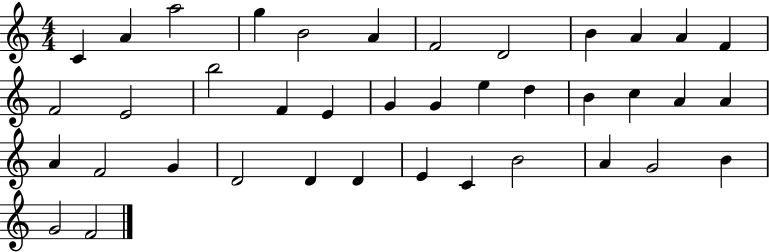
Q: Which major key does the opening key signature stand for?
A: C major